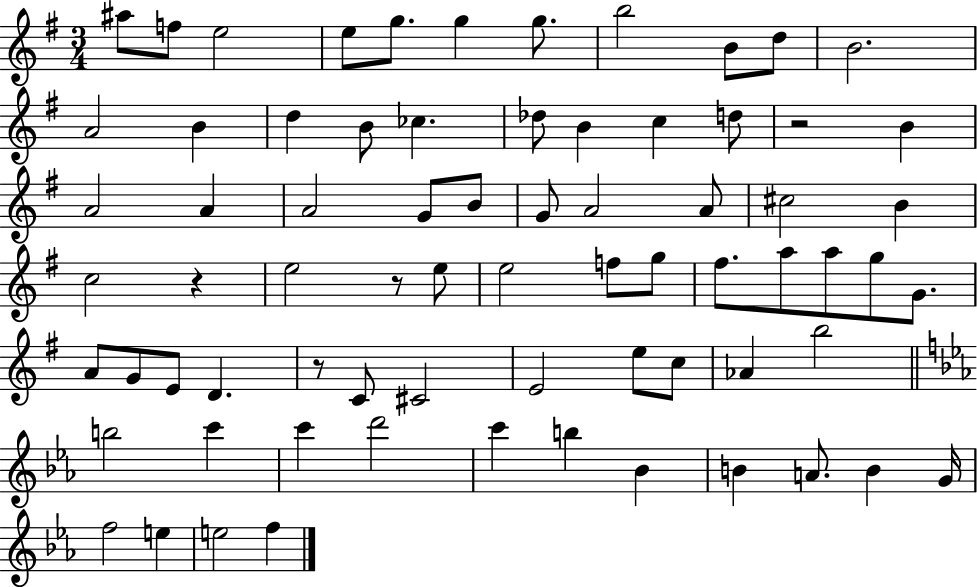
A#5/e F5/e E5/h E5/e G5/e. G5/q G5/e. B5/h B4/e D5/e B4/h. A4/h B4/q D5/q B4/e Cb5/q. Db5/e B4/q C5/q D5/e R/h B4/q A4/h A4/q A4/h G4/e B4/e G4/e A4/h A4/e C#5/h B4/q C5/h R/q E5/h R/e E5/e E5/h F5/e G5/e F#5/e. A5/e A5/e G5/e G4/e. A4/e G4/e E4/e D4/q. R/e C4/e C#4/h E4/h E5/e C5/e Ab4/q B5/h B5/h C6/q C6/q D6/h C6/q B5/q Bb4/q B4/q A4/e. B4/q G4/s F5/h E5/q E5/h F5/q